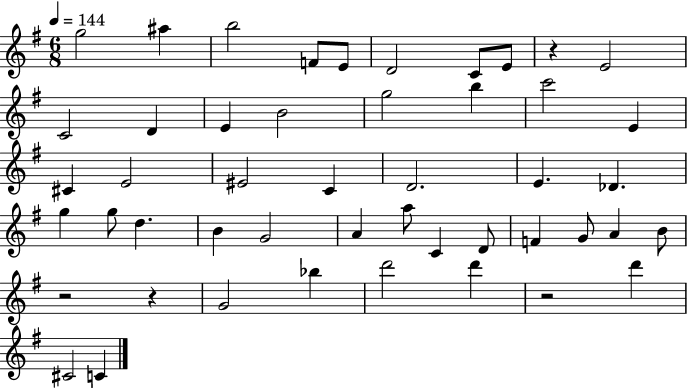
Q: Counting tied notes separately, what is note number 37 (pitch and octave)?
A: B4